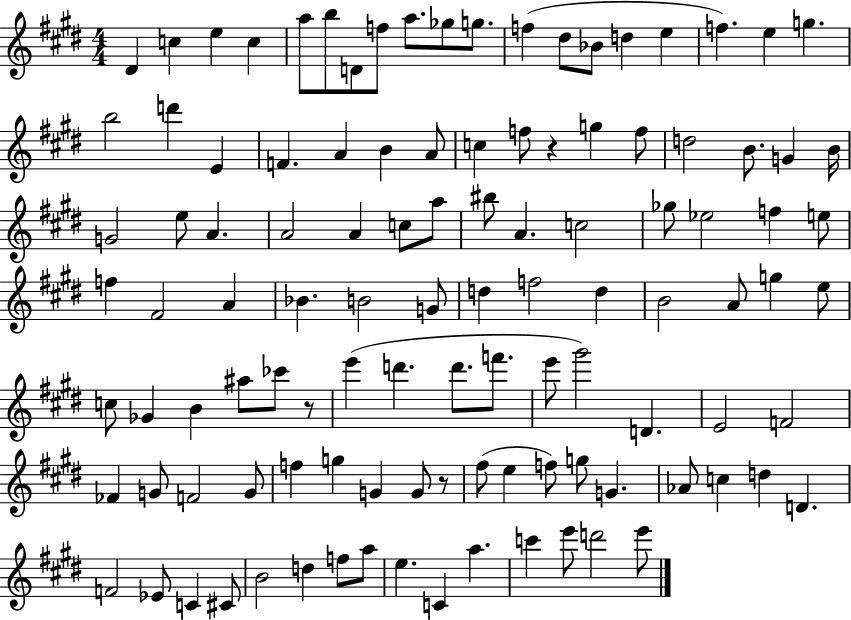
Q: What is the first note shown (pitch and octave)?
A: D#4